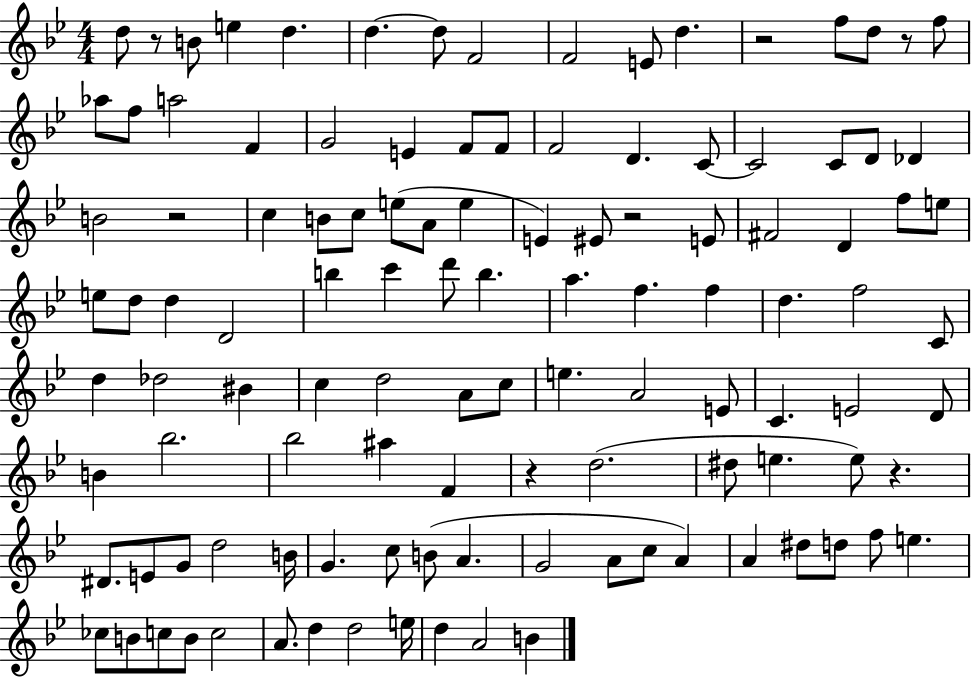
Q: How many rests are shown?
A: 7